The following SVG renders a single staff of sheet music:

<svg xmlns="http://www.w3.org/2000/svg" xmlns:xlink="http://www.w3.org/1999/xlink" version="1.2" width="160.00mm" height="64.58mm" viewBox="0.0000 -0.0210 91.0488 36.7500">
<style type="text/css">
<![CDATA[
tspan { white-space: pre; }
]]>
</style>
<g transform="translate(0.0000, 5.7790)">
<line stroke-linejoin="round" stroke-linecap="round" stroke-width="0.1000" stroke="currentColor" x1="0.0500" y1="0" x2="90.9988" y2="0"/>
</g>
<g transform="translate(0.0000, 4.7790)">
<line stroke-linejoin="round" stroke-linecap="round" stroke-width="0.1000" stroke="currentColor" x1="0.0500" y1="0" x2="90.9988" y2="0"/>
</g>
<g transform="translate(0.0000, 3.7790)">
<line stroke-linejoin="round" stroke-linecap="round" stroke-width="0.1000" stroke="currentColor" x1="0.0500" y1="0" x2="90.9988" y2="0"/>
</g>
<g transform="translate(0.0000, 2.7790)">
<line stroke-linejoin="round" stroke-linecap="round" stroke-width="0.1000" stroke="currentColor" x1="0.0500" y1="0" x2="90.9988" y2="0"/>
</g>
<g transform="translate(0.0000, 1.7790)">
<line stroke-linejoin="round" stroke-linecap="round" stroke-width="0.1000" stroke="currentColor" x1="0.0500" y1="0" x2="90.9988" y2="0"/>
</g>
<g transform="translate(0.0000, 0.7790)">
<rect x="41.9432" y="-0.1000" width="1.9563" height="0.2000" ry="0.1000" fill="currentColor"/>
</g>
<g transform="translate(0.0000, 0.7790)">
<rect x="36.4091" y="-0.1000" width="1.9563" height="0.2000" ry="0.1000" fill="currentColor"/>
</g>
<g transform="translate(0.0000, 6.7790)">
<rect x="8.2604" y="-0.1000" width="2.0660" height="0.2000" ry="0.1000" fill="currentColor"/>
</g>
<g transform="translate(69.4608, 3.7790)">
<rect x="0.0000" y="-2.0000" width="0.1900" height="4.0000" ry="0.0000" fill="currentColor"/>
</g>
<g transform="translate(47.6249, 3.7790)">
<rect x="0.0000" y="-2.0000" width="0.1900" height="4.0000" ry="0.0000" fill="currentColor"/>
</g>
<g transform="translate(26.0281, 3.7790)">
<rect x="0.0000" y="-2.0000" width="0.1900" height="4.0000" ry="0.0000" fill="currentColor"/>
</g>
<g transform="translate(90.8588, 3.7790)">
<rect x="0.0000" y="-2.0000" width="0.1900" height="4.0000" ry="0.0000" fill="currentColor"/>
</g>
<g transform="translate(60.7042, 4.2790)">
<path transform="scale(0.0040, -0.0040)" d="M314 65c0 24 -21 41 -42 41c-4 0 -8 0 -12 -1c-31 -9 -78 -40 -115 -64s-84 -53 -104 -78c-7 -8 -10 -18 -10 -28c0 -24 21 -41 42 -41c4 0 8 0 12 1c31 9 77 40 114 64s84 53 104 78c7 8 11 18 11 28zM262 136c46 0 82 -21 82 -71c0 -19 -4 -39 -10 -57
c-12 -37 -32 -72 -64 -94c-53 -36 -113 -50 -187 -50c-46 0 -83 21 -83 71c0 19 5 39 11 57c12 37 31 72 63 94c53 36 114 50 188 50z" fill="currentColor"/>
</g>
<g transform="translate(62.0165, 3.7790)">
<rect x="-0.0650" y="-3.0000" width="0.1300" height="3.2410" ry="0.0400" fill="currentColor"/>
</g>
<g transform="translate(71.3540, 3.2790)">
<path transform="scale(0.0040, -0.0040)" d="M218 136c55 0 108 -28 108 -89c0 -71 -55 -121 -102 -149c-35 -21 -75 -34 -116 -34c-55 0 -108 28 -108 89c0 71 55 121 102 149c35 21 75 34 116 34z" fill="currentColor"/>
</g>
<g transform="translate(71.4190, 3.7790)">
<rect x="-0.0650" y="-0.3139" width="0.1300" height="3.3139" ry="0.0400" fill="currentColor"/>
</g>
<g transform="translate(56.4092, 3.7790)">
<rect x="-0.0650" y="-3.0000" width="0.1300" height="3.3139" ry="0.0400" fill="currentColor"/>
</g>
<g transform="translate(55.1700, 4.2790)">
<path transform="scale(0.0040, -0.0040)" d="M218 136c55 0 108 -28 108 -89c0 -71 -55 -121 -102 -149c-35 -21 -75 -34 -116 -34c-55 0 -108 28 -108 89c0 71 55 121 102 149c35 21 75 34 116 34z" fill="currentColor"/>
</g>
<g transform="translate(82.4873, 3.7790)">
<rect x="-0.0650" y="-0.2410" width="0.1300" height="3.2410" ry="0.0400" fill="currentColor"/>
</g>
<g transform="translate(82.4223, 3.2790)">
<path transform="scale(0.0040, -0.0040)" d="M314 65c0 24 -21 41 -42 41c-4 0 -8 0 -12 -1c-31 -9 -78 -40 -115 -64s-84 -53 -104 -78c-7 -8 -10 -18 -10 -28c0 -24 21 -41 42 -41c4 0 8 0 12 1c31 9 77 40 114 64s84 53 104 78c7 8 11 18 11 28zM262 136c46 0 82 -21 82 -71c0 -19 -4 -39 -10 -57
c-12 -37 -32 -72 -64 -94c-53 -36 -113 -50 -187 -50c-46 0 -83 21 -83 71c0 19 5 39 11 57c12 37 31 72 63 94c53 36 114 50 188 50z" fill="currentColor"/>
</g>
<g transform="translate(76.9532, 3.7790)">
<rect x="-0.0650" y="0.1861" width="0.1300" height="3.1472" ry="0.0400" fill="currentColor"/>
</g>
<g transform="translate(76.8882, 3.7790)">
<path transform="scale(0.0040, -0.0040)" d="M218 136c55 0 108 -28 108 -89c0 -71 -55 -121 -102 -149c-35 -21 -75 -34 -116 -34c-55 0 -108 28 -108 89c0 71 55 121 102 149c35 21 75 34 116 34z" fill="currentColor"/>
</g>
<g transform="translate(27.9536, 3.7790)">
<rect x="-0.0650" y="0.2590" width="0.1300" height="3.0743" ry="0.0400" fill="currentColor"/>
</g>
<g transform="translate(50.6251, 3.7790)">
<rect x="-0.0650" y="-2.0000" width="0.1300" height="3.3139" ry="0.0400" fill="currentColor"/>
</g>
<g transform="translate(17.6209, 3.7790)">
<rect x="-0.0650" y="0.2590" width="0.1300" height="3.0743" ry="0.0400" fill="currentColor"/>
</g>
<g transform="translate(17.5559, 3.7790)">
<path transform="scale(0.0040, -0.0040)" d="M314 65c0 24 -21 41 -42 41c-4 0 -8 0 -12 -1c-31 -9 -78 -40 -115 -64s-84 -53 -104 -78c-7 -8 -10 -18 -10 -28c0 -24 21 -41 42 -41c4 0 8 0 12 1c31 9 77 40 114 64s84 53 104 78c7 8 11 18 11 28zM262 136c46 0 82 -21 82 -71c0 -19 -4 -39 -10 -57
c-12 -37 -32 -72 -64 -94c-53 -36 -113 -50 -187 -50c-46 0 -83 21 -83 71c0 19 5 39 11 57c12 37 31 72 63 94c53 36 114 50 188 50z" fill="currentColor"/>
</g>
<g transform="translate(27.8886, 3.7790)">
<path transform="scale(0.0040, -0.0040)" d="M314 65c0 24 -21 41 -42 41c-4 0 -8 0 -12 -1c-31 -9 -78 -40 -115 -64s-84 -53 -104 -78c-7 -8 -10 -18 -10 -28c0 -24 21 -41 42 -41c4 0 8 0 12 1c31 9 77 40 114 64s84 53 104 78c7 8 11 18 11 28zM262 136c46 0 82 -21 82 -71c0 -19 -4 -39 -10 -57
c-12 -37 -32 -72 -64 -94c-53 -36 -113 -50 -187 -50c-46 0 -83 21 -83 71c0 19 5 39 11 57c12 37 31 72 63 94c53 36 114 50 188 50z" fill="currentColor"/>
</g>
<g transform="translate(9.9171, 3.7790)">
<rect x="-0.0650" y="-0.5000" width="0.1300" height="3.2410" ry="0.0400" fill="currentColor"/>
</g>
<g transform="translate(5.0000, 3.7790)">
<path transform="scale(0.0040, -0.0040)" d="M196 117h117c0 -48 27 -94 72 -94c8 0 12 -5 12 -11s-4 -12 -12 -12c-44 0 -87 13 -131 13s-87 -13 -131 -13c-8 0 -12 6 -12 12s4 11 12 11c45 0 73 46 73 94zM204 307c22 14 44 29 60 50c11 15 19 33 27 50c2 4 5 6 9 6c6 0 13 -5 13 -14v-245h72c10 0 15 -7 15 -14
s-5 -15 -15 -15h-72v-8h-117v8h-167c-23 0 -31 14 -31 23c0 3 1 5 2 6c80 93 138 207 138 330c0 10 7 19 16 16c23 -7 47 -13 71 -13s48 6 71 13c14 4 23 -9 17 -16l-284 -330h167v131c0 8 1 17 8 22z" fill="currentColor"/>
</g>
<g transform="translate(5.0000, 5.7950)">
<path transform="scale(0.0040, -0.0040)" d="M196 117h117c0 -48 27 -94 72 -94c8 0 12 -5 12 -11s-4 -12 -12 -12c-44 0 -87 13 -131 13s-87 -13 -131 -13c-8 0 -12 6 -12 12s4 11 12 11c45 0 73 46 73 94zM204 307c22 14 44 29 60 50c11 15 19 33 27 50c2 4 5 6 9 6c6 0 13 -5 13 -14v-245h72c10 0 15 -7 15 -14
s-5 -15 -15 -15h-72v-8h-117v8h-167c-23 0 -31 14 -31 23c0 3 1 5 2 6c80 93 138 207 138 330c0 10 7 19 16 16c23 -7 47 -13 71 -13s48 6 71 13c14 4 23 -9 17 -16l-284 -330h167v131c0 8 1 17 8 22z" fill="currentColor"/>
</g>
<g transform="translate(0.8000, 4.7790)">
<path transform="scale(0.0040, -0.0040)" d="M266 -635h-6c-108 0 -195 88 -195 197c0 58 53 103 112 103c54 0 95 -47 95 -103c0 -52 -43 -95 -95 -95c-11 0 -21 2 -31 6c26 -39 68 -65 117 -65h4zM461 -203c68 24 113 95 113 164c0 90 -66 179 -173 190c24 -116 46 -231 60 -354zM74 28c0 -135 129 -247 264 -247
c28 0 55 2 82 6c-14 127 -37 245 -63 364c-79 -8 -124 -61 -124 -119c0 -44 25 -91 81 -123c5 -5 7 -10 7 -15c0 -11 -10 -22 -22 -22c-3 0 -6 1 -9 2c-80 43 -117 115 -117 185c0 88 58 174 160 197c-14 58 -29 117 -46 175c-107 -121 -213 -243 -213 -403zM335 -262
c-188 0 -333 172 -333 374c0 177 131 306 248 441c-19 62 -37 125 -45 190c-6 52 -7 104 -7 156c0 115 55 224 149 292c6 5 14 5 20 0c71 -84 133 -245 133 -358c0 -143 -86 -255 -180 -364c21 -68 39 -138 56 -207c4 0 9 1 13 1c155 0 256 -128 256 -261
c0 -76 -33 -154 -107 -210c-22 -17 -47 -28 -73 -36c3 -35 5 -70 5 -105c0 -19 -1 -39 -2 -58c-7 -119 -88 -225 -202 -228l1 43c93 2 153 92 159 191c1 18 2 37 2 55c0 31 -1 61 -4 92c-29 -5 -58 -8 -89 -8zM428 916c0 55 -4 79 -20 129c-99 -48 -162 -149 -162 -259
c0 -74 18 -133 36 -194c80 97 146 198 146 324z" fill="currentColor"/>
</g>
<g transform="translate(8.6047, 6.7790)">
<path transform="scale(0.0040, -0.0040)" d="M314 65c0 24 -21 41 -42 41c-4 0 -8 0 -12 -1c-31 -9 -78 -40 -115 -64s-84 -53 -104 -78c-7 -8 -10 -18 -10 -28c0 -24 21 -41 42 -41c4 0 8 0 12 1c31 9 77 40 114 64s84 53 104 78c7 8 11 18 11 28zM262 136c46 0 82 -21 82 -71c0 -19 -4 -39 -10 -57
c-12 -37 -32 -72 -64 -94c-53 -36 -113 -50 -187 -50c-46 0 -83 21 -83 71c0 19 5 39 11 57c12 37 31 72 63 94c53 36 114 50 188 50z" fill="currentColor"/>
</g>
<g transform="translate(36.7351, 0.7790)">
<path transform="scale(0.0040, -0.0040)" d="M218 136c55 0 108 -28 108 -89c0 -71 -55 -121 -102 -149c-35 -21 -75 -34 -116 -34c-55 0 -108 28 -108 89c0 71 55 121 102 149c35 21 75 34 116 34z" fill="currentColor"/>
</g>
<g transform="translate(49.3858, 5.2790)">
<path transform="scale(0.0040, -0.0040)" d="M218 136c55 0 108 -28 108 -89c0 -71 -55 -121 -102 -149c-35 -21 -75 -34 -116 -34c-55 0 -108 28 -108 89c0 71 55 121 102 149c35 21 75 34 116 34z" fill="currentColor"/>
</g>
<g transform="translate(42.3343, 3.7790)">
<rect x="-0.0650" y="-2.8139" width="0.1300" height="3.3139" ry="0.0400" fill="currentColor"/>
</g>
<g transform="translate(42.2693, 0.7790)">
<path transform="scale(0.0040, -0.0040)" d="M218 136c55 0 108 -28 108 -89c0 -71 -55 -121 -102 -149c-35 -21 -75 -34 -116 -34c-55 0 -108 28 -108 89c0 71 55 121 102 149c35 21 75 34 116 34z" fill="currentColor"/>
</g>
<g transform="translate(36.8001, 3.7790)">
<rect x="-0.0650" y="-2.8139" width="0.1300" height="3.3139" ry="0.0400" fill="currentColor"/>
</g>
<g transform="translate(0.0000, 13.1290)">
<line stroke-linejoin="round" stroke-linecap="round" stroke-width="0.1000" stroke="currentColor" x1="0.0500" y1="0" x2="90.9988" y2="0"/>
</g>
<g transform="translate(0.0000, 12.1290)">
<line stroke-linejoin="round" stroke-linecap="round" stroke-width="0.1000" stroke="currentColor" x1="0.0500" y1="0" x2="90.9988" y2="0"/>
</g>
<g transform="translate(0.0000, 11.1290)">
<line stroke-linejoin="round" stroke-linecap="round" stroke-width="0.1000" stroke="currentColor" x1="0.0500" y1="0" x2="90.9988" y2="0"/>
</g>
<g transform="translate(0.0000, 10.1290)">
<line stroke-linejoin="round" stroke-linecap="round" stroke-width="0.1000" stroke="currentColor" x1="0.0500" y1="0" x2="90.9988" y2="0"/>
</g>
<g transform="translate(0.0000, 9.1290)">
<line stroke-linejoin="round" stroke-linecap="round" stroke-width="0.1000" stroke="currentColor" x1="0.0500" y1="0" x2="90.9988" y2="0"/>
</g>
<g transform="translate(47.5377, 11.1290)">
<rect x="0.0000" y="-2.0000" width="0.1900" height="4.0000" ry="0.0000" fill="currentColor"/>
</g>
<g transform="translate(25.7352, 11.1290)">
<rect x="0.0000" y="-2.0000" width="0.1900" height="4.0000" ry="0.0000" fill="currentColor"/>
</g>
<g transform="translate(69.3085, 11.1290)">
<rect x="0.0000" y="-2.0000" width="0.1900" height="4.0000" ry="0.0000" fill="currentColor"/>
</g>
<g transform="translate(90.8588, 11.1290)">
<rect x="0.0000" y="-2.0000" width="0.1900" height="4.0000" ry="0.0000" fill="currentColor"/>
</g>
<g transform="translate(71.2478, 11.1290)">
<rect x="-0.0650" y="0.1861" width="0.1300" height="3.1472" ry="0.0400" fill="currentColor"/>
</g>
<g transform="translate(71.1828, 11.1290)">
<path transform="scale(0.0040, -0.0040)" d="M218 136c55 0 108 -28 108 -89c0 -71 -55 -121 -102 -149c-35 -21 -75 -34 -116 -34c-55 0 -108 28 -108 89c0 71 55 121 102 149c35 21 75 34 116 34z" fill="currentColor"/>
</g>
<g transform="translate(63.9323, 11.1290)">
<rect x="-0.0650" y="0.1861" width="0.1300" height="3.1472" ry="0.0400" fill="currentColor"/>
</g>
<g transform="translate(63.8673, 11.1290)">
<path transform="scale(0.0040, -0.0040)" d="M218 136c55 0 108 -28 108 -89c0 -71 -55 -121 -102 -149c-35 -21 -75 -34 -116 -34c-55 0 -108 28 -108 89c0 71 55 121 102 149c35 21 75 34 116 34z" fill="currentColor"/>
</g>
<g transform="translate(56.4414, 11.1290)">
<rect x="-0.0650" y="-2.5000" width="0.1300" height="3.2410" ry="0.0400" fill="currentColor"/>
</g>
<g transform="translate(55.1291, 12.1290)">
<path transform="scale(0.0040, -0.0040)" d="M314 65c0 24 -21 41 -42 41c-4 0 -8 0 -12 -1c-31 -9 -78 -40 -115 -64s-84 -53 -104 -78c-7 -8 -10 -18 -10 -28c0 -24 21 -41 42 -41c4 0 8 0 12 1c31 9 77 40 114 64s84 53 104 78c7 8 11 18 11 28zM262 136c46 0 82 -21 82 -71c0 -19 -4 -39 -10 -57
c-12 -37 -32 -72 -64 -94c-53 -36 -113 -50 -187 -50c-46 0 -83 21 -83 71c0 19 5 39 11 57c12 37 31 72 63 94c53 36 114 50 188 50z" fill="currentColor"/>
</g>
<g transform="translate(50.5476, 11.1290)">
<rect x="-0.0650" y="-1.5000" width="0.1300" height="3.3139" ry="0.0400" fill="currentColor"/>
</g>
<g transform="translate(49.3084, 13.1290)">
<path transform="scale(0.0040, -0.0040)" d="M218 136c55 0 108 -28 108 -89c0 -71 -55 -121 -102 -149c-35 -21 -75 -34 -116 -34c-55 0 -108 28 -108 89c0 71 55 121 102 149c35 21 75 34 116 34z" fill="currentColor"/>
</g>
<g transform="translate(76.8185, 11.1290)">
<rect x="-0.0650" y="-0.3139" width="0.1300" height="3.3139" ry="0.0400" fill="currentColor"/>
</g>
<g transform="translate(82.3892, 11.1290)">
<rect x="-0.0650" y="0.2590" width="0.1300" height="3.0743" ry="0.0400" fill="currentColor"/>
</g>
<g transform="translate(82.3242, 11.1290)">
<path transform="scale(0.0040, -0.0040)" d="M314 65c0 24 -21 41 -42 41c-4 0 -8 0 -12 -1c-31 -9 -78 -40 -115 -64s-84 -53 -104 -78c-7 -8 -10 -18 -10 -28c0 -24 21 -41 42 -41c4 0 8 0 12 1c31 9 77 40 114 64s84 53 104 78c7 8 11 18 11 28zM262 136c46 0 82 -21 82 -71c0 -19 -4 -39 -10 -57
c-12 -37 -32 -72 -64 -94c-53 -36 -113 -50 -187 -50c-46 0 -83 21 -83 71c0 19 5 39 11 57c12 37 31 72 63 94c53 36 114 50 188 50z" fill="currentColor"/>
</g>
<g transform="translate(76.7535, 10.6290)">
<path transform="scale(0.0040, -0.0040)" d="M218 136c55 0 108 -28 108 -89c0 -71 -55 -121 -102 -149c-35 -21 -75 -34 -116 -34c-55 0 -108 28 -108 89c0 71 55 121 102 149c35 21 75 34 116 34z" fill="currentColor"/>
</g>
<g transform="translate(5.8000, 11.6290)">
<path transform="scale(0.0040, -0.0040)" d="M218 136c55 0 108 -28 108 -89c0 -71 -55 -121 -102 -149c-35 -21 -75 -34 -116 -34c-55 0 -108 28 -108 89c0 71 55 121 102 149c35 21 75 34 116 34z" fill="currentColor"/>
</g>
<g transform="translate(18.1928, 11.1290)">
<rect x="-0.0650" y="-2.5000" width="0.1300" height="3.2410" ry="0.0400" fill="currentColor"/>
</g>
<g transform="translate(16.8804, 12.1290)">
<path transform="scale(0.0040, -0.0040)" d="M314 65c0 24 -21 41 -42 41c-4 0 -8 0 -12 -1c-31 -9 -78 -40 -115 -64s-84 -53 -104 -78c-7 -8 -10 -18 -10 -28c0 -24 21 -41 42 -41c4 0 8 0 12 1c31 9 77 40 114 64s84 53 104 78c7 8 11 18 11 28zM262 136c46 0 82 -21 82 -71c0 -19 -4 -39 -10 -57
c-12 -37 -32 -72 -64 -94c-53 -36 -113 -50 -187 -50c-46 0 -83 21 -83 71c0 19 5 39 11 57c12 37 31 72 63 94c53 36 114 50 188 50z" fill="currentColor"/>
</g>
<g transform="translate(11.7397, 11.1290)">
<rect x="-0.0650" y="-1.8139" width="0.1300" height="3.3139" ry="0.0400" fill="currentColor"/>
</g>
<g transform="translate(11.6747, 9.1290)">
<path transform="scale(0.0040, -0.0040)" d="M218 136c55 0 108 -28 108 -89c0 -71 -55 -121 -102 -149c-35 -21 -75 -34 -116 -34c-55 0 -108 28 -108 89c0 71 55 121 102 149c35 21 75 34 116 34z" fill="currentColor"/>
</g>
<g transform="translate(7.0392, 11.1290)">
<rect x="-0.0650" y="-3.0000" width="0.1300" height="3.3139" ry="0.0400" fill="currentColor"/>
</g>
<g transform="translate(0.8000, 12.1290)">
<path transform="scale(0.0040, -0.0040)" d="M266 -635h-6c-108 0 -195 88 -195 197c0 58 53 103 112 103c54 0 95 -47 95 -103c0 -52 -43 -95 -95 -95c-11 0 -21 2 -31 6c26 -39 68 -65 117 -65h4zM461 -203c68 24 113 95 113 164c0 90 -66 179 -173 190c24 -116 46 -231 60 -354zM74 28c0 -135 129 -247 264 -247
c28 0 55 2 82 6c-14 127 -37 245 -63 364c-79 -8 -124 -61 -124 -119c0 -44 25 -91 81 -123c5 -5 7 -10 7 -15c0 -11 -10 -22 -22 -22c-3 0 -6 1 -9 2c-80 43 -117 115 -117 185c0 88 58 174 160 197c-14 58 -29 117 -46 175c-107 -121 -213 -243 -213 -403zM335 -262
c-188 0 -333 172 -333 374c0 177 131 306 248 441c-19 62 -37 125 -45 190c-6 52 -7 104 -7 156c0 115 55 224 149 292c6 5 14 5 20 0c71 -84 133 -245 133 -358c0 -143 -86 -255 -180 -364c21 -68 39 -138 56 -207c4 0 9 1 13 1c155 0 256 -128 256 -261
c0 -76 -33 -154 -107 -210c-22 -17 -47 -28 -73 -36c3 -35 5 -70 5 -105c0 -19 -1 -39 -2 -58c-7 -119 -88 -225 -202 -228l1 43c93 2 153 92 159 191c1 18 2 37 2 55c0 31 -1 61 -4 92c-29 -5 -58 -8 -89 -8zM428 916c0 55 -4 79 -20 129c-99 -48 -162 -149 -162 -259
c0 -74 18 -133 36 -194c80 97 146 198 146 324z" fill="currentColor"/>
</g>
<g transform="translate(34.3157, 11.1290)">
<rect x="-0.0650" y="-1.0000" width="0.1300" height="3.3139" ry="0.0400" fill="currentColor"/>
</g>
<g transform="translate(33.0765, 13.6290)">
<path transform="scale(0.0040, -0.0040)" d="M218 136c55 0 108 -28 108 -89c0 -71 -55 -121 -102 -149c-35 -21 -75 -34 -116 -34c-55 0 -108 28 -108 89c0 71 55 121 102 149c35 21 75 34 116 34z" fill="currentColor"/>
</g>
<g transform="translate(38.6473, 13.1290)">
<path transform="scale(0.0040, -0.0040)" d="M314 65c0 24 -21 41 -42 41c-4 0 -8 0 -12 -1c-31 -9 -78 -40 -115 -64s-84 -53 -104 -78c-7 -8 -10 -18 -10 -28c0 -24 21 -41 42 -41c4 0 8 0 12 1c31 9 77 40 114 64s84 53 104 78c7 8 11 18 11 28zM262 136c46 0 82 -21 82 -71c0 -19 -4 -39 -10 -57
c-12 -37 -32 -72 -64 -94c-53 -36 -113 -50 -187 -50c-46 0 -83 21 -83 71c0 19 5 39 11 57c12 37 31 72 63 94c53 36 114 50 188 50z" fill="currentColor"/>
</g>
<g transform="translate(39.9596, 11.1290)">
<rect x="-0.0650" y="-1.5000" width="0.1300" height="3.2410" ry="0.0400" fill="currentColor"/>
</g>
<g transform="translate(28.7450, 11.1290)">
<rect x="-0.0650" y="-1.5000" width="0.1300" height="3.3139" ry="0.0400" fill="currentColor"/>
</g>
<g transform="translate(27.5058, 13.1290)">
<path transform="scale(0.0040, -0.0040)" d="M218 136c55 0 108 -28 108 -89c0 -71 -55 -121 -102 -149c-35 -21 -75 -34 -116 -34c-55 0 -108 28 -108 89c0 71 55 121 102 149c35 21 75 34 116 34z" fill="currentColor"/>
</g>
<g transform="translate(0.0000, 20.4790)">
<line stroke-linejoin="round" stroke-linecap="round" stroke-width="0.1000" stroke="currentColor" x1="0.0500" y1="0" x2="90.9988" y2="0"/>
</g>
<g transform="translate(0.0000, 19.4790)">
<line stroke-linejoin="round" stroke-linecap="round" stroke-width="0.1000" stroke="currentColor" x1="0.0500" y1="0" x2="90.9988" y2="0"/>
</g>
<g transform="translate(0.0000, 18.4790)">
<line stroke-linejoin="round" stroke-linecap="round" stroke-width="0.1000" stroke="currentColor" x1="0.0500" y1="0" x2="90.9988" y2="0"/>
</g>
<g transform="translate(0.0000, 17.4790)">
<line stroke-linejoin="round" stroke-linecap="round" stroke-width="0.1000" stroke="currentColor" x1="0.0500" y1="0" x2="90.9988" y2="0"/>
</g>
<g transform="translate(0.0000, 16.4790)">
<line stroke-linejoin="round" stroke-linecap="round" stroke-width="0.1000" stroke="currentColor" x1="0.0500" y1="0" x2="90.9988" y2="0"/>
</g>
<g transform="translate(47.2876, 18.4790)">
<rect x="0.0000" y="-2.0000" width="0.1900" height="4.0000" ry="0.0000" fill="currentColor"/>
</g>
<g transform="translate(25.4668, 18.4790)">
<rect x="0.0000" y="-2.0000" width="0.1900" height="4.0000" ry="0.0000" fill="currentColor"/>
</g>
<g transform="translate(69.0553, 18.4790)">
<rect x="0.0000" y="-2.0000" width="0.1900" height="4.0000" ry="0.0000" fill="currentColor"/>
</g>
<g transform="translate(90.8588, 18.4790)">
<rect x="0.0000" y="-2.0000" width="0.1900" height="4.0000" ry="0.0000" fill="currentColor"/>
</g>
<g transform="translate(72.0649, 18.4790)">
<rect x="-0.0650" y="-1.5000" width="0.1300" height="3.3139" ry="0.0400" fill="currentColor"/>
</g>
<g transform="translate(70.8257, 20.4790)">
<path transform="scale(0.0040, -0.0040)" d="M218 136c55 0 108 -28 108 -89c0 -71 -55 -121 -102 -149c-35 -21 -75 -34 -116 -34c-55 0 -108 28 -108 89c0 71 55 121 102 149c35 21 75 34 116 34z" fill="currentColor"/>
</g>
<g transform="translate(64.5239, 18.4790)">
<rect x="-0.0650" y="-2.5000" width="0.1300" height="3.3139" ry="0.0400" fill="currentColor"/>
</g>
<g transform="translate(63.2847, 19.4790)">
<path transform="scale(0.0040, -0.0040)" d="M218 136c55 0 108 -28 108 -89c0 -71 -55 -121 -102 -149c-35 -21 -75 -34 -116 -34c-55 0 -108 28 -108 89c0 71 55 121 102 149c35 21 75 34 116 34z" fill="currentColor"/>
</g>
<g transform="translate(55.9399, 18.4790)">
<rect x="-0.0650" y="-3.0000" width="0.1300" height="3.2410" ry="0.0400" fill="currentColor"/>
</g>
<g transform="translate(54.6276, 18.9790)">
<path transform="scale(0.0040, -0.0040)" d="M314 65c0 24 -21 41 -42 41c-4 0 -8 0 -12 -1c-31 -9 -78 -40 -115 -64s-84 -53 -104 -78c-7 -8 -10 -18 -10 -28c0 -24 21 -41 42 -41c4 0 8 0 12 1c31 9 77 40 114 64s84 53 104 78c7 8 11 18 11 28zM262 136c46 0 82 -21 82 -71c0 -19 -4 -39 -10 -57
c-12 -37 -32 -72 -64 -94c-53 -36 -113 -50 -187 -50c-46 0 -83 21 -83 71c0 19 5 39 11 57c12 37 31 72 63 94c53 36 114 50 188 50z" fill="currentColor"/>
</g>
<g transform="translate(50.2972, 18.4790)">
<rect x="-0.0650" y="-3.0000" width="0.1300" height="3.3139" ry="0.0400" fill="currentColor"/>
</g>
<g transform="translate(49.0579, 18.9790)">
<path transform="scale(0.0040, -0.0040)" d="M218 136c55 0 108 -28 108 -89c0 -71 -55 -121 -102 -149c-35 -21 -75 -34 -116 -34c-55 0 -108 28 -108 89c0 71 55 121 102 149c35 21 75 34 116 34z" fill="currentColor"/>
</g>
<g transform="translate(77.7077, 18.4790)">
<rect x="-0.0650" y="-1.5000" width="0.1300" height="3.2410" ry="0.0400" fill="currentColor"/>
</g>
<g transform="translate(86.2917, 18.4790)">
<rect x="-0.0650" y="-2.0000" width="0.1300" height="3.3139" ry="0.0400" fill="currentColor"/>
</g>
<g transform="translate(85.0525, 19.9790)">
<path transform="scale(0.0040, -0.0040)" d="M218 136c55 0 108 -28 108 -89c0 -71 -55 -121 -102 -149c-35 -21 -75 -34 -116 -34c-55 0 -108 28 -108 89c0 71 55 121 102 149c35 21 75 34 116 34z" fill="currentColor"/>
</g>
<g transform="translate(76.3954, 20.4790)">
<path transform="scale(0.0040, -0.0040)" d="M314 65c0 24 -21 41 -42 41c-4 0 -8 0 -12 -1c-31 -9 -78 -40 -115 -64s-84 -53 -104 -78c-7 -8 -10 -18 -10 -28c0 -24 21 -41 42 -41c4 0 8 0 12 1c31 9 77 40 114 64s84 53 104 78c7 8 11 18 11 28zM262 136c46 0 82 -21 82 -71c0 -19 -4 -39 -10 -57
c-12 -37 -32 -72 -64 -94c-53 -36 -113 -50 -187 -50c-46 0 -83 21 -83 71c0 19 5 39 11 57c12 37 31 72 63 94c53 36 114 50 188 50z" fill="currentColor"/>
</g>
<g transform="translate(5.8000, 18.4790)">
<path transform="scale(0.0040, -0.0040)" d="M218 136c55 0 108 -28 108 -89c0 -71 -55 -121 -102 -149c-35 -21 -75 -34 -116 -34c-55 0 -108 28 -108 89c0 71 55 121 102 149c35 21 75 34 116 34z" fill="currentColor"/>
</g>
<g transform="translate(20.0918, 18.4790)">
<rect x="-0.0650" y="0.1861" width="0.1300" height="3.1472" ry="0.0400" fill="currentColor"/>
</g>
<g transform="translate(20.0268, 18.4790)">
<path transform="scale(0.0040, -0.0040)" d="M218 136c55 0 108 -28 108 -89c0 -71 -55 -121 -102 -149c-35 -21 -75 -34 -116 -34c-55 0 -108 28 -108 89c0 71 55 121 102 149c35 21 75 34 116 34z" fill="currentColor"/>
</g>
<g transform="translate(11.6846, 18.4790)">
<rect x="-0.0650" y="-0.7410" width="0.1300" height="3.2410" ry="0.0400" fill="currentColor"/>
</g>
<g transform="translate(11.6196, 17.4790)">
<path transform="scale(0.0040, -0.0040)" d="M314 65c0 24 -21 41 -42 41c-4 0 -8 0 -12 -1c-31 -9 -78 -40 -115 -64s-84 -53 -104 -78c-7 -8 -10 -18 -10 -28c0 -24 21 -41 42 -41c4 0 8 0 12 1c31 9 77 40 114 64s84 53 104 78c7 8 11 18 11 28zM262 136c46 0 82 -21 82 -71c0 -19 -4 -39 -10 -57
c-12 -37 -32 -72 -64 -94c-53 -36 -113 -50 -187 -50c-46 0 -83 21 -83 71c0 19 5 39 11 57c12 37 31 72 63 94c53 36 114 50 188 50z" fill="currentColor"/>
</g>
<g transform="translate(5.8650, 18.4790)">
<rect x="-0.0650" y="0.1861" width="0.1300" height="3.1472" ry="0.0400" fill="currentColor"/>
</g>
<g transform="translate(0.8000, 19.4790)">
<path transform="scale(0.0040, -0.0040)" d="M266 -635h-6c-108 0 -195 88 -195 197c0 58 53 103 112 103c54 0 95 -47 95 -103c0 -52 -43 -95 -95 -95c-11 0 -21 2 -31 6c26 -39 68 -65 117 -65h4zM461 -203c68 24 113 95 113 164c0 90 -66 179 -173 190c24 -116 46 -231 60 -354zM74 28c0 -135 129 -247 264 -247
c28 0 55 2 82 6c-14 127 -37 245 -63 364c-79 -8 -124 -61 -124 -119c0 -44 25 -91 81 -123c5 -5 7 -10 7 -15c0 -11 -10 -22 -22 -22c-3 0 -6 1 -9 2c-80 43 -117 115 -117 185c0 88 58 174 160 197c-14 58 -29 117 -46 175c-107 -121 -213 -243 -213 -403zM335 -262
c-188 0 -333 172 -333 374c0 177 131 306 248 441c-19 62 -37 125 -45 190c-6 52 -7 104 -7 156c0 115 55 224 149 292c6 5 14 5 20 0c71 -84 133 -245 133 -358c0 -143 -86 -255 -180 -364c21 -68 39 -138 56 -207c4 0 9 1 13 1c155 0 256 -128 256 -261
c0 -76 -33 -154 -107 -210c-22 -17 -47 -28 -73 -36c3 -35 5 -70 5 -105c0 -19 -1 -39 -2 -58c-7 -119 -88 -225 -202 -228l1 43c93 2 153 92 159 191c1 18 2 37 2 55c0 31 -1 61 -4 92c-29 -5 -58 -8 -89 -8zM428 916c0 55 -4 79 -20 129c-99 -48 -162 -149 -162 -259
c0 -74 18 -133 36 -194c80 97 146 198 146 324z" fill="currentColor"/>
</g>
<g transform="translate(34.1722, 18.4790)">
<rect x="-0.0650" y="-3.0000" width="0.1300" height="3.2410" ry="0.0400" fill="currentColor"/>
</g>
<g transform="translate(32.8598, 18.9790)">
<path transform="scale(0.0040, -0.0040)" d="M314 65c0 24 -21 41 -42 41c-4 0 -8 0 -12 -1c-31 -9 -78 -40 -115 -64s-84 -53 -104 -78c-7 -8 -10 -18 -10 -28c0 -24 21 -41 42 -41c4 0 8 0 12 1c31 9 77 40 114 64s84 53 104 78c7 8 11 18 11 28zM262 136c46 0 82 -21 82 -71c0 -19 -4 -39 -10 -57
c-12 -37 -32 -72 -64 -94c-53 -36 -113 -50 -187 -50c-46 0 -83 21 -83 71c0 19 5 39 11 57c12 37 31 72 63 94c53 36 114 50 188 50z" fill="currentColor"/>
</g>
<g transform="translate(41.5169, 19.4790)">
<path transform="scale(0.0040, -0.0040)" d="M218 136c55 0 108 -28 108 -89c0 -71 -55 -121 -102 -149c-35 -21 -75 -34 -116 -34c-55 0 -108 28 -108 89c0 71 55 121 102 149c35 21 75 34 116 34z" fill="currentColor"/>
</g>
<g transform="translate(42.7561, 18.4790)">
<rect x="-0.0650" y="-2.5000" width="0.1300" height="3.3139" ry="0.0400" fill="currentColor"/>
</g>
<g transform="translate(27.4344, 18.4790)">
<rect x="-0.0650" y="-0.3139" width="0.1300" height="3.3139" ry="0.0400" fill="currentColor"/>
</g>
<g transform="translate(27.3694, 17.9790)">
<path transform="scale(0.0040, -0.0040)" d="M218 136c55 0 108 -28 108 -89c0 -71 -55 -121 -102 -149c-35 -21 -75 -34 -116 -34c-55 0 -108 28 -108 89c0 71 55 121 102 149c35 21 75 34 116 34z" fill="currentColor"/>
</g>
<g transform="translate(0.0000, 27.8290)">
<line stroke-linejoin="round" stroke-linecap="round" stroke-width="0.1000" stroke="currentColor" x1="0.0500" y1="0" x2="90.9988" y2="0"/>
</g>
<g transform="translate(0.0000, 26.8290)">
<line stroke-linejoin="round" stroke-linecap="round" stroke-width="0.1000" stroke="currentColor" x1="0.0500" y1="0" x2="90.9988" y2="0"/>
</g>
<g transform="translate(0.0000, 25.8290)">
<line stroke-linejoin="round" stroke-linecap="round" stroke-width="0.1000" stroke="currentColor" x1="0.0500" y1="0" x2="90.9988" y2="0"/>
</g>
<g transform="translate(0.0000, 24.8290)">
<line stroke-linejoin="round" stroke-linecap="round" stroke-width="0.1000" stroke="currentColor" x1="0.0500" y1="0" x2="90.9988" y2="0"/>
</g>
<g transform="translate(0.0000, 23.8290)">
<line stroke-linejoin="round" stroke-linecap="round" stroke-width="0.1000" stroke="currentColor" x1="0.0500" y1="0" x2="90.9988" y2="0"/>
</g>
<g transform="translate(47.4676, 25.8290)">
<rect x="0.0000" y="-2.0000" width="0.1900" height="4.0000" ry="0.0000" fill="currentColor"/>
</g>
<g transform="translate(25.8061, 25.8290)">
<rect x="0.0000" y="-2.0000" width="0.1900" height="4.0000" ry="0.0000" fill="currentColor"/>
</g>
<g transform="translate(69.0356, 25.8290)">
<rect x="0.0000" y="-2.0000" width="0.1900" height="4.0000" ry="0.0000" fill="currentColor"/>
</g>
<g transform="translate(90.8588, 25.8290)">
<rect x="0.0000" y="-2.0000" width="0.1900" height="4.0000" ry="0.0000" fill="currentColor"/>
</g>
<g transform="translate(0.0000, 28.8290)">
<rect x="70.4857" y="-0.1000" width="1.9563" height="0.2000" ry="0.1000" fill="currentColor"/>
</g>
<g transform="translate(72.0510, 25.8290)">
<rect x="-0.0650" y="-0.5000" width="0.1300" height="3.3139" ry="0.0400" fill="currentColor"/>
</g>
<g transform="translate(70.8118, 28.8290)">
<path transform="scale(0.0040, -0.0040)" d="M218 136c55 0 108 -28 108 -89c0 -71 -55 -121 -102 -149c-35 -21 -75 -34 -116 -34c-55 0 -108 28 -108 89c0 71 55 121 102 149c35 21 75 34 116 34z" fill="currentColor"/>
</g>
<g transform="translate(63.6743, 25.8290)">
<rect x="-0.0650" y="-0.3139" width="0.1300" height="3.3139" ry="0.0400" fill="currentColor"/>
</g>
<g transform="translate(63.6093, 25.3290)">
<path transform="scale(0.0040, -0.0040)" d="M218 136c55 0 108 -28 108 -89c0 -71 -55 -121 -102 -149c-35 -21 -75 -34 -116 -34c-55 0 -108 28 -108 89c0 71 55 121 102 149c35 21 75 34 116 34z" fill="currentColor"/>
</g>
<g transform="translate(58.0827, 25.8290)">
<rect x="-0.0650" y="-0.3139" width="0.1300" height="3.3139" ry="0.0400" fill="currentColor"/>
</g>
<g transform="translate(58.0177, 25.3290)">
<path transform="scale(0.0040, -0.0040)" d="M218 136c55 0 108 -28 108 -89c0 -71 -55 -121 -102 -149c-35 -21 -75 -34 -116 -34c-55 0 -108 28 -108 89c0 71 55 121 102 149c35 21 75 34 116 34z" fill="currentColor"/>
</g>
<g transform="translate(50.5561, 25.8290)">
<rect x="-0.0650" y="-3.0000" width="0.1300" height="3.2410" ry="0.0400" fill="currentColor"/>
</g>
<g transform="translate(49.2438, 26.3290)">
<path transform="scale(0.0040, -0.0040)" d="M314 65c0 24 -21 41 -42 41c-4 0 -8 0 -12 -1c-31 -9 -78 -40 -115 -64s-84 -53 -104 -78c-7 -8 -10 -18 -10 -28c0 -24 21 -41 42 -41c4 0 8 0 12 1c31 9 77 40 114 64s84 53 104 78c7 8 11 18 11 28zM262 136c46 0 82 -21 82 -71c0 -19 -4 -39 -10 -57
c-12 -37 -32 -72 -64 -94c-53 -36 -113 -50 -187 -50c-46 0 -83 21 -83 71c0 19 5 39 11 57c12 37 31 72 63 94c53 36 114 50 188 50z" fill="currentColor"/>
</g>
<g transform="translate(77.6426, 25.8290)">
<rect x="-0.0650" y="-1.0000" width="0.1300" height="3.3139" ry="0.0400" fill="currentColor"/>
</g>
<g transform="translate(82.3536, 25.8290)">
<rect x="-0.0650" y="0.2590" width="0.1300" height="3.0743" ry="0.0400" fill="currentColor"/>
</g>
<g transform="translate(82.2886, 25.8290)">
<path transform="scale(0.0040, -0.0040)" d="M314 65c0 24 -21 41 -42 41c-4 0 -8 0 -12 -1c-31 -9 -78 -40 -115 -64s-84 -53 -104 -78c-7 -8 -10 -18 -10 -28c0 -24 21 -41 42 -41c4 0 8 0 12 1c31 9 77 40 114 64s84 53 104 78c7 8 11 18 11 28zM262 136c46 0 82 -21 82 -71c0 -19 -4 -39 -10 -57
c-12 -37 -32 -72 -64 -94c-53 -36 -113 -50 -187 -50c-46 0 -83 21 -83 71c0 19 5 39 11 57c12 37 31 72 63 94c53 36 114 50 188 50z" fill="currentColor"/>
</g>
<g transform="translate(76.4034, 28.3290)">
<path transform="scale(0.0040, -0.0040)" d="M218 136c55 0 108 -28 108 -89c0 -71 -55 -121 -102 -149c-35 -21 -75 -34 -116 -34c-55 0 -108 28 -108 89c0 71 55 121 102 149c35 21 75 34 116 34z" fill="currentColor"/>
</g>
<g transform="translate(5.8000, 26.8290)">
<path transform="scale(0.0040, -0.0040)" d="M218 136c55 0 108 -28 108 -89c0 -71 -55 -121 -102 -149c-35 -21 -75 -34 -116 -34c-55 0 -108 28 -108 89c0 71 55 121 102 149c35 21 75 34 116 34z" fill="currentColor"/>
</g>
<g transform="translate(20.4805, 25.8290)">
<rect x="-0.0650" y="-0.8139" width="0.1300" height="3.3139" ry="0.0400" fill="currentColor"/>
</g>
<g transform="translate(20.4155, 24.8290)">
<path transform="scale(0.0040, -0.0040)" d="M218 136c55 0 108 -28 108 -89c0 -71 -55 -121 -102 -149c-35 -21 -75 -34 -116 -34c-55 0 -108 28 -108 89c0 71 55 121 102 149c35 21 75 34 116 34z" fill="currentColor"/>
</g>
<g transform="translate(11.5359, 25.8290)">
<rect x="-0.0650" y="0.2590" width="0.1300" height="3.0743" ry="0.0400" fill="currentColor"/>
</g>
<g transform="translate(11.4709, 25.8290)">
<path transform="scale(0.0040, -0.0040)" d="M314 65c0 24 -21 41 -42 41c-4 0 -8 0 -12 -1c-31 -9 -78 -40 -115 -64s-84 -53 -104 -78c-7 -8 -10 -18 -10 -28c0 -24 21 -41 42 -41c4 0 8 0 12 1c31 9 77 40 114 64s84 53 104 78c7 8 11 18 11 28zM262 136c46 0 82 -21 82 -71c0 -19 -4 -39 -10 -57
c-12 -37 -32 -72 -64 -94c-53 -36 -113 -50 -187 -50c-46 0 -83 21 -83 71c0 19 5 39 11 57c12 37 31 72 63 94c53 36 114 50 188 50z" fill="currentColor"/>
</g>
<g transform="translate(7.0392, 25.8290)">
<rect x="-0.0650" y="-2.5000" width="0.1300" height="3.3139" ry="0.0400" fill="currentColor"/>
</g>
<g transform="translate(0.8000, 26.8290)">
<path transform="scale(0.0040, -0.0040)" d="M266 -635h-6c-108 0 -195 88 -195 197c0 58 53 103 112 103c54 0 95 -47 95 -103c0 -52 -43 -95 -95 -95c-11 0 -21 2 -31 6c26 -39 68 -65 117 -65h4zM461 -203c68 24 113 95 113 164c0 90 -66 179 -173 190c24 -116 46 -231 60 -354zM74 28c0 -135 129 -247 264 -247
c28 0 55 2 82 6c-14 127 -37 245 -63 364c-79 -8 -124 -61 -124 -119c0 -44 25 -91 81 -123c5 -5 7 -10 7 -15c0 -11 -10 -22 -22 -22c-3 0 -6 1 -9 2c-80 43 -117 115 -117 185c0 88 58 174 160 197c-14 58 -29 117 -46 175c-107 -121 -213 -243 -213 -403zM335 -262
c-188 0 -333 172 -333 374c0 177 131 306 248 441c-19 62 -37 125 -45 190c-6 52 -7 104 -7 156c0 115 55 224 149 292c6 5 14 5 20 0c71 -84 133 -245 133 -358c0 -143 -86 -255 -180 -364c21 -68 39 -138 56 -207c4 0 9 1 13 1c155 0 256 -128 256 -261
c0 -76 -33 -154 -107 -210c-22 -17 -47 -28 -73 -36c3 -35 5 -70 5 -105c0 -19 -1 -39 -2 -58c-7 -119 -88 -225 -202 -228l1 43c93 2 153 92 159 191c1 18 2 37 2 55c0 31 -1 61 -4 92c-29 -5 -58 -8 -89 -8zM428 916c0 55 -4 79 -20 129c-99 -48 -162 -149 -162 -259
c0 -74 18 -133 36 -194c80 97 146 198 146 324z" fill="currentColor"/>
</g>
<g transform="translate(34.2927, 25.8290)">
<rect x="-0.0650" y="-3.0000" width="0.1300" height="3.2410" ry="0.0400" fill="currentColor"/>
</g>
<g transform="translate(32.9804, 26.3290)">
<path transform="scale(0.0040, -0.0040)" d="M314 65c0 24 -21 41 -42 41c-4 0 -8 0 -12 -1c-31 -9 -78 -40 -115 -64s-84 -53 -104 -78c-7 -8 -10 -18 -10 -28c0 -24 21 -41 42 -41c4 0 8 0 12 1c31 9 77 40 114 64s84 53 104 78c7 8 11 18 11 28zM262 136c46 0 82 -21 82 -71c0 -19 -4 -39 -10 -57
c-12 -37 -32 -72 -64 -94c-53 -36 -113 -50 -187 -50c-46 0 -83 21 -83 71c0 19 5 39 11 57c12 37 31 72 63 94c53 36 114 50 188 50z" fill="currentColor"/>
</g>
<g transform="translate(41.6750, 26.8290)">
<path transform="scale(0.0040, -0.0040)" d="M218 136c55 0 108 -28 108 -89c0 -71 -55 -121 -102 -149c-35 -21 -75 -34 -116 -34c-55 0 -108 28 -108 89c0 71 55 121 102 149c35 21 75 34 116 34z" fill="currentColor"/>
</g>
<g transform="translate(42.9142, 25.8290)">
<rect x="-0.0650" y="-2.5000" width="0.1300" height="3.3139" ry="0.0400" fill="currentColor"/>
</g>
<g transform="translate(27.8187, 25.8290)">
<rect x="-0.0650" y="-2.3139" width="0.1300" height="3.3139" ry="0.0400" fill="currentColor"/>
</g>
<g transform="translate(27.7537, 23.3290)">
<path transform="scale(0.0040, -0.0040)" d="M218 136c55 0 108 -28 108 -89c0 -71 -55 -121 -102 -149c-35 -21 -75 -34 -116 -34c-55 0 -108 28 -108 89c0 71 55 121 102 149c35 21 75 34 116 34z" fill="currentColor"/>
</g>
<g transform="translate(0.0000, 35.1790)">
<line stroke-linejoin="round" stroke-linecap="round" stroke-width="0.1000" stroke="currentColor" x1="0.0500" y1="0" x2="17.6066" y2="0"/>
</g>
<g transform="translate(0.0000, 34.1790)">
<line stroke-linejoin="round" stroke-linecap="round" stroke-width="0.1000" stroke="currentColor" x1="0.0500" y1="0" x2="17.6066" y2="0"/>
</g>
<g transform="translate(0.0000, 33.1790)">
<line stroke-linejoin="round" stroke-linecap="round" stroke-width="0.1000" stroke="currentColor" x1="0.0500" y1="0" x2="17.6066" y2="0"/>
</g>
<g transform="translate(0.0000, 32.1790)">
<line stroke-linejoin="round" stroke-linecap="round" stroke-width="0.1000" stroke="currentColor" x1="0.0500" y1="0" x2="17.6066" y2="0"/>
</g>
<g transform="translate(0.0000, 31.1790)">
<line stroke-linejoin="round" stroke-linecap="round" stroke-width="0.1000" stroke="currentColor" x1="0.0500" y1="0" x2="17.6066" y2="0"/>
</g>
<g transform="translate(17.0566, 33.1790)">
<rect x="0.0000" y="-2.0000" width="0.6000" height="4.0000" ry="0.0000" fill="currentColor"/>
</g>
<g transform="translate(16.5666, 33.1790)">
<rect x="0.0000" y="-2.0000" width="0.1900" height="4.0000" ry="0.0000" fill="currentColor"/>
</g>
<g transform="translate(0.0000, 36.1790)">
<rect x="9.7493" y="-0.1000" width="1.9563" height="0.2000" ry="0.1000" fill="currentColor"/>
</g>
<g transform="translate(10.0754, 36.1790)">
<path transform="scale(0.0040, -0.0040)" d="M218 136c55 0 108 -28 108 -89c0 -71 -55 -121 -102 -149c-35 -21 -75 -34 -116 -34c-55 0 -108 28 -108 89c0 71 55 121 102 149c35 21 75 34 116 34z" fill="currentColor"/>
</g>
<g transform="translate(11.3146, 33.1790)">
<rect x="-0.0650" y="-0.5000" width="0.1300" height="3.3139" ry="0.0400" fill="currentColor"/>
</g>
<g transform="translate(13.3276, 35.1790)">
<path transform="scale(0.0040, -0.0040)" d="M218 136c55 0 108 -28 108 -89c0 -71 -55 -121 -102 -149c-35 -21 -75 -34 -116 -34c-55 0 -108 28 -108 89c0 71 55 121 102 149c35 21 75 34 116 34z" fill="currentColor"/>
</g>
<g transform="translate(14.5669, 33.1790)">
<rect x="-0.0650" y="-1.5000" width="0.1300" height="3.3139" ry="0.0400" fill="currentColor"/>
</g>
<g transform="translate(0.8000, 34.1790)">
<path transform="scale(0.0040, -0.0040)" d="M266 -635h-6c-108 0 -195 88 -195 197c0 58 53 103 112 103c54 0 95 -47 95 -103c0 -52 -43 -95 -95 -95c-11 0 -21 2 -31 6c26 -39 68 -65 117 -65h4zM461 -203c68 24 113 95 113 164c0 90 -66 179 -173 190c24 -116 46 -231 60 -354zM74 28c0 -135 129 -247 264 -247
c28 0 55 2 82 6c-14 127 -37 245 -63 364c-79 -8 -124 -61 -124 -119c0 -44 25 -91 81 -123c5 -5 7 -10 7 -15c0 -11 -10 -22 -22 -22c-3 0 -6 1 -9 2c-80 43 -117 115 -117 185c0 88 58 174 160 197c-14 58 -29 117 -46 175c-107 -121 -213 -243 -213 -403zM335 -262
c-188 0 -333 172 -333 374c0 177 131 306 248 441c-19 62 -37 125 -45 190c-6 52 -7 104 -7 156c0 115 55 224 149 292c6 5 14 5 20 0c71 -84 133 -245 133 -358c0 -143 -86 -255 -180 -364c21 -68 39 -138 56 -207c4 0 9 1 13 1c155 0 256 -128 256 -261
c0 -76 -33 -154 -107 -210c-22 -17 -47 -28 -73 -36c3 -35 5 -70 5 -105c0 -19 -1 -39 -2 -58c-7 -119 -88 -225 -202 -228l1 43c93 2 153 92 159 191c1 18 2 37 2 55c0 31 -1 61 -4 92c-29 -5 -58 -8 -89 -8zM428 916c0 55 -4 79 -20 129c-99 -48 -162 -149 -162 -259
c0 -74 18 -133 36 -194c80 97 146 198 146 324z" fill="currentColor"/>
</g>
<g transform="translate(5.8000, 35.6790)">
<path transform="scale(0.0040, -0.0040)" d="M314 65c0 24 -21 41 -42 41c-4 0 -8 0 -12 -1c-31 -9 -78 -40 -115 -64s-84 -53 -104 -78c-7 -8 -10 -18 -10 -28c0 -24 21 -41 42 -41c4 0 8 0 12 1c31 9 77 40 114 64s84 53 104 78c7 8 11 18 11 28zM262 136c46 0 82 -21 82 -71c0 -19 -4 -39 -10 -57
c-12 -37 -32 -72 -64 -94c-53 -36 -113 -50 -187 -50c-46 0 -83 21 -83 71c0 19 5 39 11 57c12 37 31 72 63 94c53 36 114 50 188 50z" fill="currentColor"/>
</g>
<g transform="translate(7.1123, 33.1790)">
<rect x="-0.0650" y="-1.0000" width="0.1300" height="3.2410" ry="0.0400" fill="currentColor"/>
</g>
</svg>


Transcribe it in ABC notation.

X:1
T:
M:4/4
L:1/8
K:C
C4 B4 | B4 a2 a2 | F2 A2 A4 | c2 B2 c4 |
A2 f2 G4 | E2 D2 E4 | E2 G4 B2 | B2 c2 B4 |
B2 d4 B2 | c2 A4 G2 | A2 A4 G2 | E2 E4 F2 |
G2 B4 d2 | g2 A4 G2 | A4 c2 c2 | C2 D2 B4 |
D4 C2 E2 |]